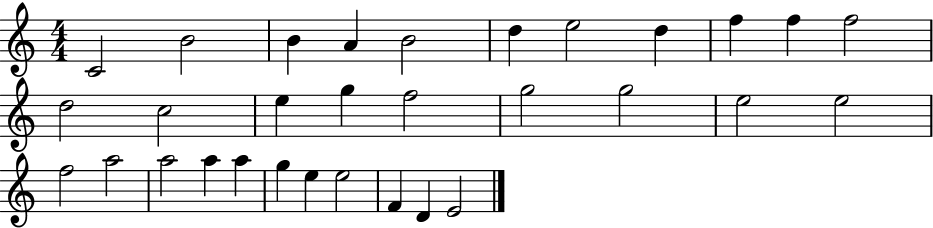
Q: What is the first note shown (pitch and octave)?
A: C4